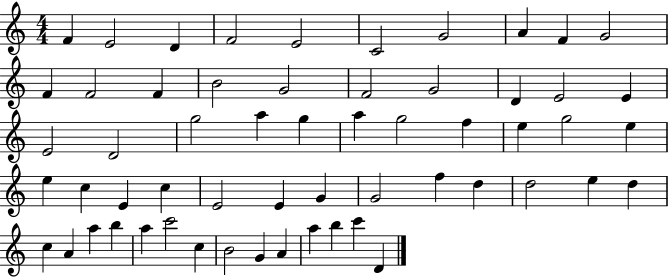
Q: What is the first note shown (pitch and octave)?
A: F4